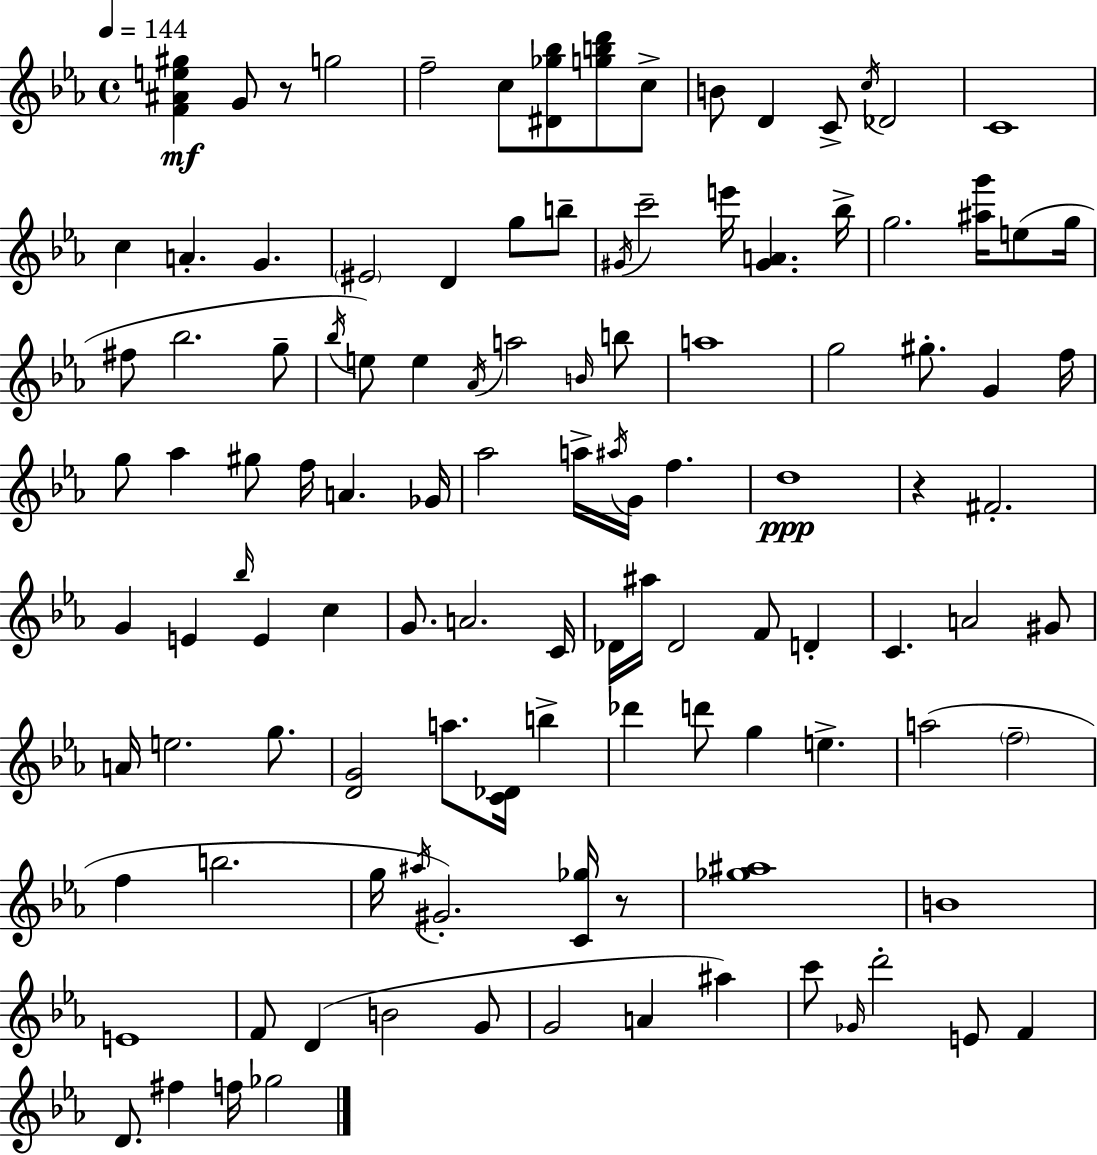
{
  \clef treble
  \time 4/4
  \defaultTimeSignature
  \key c \minor
  \tempo 4 = 144
  <f' ais' e'' gis''>4\mf g'8 r8 g''2 | f''2-- c''8 <dis' ges'' bes''>8 <g'' b'' d'''>8 c''8-> | b'8 d'4 c'8-> \acciaccatura { c''16 } des'2 | c'1 | \break c''4 a'4.-. g'4. | \parenthesize eis'2 d'4 g''8 b''8-- | \acciaccatura { gis'16 } c'''2-- e'''16 <gis' a'>4. bes''16-> | g''2. <ais'' g'''>16 e''8( g''16 | \break fis''8 bes''2. g''8-- | \acciaccatura { bes''16 }) e''8 e''4 \acciaccatura { aes'16 } a''2 \grace { b'16 } b''8 | a''1 | g''2 gis''8.-. g'4 f''16 | \break g''8 aes''4 gis''8 f''16 a'4. ges'16 | aes''2 a''16-> \acciaccatura { ais''16 } g'16 f''4. | d''1\ppp | r4 fis'2.-. | \break g'4 e'4 \grace { bes''16 } e'4 c''4 | g'8. a'2. c'16 | des'16 ais''16 des'2 f'8 d'4-. | c'4. a'2 gis'8 | \break a'16 e''2. g''8. | <d' g'>2 a''8. <c' des'>16 b''4-> | des'''4 d'''8 g''4 e''4.-> | a''2( \parenthesize f''2-- | \break f''4 b''2. | g''16 \acciaccatura { ais''16 }) gis'2.-. <c' ges''>16 r8 | <ges'' ais''>1 | b'1 | \break e'1 | f'8 d'4( b'2 g'8 | g'2 a'4 ais''4) | c'''8 \grace { ges'16 } d'''2-. e'8 f'4 | \break d'8. fis''4 f''16 ges''2 | \bar "|."
}